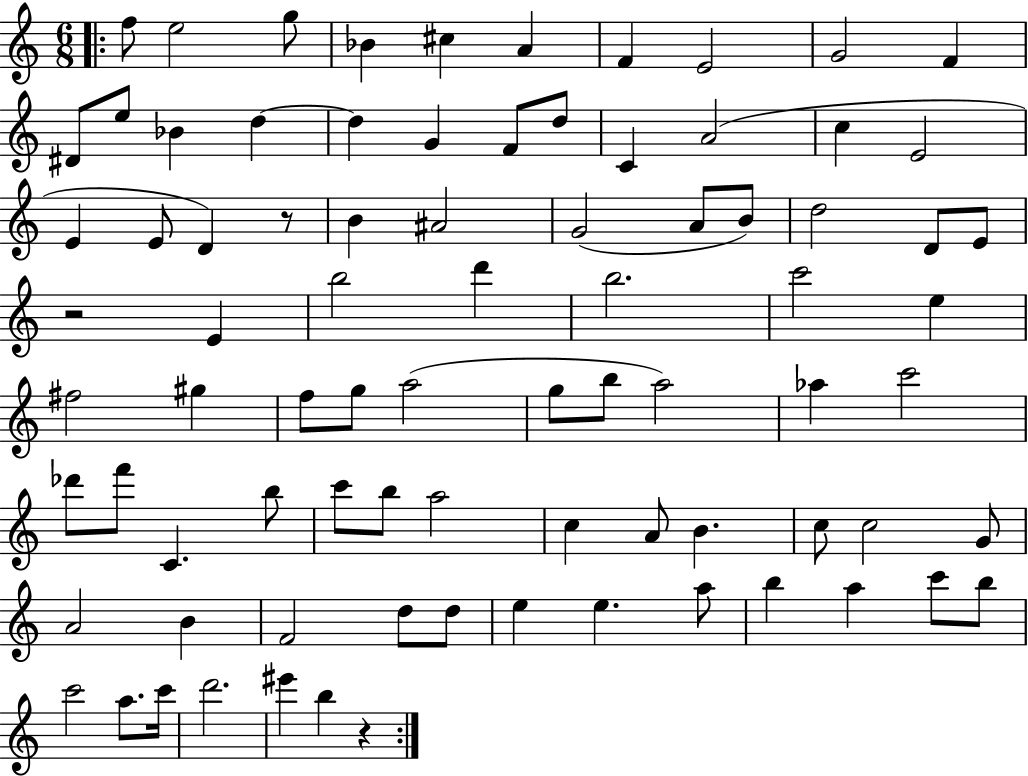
{
  \clef treble
  \numericTimeSignature
  \time 6/8
  \key c \major
  \repeat volta 2 { \bar ".|:" f''8 e''2 g''8 | bes'4 cis''4 a'4 | f'4 e'2 | g'2 f'4 | \break dis'8 e''8 bes'4 d''4~ | d''4 g'4 f'8 d''8 | c'4 a'2( | c''4 e'2 | \break e'4 e'8 d'4) r8 | b'4 ais'2 | g'2( a'8 b'8) | d''2 d'8 e'8 | \break r2 e'4 | b''2 d'''4 | b''2. | c'''2 e''4 | \break fis''2 gis''4 | f''8 g''8 a''2( | g''8 b''8 a''2) | aes''4 c'''2 | \break des'''8 f'''8 c'4. b''8 | c'''8 b''8 a''2 | c''4 a'8 b'4. | c''8 c''2 g'8 | \break a'2 b'4 | f'2 d''8 d''8 | e''4 e''4. a''8 | b''4 a''4 c'''8 b''8 | \break c'''2 a''8. c'''16 | d'''2. | eis'''4 b''4 r4 | }
}